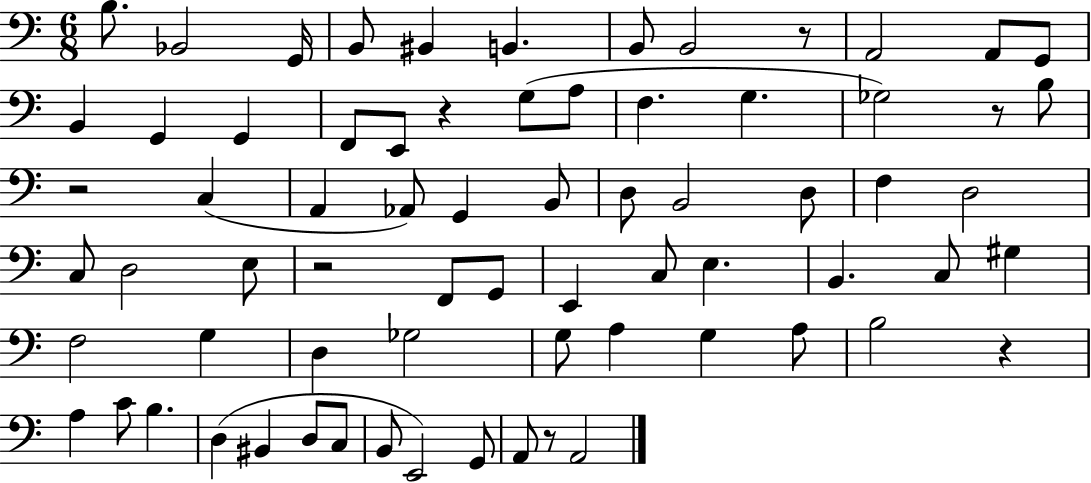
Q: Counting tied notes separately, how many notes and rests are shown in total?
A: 71